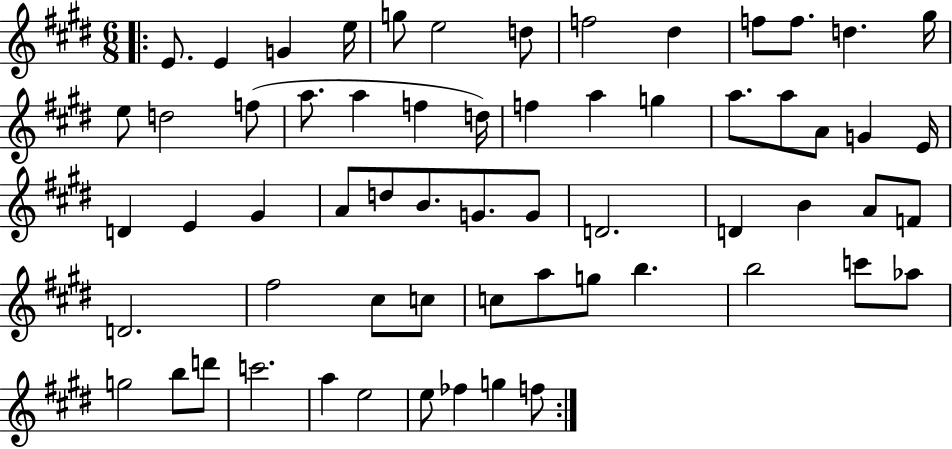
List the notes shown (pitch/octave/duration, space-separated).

E4/e. E4/q G4/q E5/s G5/e E5/h D5/e F5/h D#5/q F5/e F5/e. D5/q. G#5/s E5/e D5/h F5/e A5/e. A5/q F5/q D5/s F5/q A5/q G5/q A5/e. A5/e A4/e G4/q E4/s D4/q E4/q G#4/q A4/e D5/e B4/e. G4/e. G4/e D4/h. D4/q B4/q A4/e F4/e D4/h. F#5/h C#5/e C5/e C5/e A5/e G5/e B5/q. B5/h C6/e Ab5/e G5/h B5/e D6/e C6/h. A5/q E5/h E5/e Fb5/q G5/q F5/e